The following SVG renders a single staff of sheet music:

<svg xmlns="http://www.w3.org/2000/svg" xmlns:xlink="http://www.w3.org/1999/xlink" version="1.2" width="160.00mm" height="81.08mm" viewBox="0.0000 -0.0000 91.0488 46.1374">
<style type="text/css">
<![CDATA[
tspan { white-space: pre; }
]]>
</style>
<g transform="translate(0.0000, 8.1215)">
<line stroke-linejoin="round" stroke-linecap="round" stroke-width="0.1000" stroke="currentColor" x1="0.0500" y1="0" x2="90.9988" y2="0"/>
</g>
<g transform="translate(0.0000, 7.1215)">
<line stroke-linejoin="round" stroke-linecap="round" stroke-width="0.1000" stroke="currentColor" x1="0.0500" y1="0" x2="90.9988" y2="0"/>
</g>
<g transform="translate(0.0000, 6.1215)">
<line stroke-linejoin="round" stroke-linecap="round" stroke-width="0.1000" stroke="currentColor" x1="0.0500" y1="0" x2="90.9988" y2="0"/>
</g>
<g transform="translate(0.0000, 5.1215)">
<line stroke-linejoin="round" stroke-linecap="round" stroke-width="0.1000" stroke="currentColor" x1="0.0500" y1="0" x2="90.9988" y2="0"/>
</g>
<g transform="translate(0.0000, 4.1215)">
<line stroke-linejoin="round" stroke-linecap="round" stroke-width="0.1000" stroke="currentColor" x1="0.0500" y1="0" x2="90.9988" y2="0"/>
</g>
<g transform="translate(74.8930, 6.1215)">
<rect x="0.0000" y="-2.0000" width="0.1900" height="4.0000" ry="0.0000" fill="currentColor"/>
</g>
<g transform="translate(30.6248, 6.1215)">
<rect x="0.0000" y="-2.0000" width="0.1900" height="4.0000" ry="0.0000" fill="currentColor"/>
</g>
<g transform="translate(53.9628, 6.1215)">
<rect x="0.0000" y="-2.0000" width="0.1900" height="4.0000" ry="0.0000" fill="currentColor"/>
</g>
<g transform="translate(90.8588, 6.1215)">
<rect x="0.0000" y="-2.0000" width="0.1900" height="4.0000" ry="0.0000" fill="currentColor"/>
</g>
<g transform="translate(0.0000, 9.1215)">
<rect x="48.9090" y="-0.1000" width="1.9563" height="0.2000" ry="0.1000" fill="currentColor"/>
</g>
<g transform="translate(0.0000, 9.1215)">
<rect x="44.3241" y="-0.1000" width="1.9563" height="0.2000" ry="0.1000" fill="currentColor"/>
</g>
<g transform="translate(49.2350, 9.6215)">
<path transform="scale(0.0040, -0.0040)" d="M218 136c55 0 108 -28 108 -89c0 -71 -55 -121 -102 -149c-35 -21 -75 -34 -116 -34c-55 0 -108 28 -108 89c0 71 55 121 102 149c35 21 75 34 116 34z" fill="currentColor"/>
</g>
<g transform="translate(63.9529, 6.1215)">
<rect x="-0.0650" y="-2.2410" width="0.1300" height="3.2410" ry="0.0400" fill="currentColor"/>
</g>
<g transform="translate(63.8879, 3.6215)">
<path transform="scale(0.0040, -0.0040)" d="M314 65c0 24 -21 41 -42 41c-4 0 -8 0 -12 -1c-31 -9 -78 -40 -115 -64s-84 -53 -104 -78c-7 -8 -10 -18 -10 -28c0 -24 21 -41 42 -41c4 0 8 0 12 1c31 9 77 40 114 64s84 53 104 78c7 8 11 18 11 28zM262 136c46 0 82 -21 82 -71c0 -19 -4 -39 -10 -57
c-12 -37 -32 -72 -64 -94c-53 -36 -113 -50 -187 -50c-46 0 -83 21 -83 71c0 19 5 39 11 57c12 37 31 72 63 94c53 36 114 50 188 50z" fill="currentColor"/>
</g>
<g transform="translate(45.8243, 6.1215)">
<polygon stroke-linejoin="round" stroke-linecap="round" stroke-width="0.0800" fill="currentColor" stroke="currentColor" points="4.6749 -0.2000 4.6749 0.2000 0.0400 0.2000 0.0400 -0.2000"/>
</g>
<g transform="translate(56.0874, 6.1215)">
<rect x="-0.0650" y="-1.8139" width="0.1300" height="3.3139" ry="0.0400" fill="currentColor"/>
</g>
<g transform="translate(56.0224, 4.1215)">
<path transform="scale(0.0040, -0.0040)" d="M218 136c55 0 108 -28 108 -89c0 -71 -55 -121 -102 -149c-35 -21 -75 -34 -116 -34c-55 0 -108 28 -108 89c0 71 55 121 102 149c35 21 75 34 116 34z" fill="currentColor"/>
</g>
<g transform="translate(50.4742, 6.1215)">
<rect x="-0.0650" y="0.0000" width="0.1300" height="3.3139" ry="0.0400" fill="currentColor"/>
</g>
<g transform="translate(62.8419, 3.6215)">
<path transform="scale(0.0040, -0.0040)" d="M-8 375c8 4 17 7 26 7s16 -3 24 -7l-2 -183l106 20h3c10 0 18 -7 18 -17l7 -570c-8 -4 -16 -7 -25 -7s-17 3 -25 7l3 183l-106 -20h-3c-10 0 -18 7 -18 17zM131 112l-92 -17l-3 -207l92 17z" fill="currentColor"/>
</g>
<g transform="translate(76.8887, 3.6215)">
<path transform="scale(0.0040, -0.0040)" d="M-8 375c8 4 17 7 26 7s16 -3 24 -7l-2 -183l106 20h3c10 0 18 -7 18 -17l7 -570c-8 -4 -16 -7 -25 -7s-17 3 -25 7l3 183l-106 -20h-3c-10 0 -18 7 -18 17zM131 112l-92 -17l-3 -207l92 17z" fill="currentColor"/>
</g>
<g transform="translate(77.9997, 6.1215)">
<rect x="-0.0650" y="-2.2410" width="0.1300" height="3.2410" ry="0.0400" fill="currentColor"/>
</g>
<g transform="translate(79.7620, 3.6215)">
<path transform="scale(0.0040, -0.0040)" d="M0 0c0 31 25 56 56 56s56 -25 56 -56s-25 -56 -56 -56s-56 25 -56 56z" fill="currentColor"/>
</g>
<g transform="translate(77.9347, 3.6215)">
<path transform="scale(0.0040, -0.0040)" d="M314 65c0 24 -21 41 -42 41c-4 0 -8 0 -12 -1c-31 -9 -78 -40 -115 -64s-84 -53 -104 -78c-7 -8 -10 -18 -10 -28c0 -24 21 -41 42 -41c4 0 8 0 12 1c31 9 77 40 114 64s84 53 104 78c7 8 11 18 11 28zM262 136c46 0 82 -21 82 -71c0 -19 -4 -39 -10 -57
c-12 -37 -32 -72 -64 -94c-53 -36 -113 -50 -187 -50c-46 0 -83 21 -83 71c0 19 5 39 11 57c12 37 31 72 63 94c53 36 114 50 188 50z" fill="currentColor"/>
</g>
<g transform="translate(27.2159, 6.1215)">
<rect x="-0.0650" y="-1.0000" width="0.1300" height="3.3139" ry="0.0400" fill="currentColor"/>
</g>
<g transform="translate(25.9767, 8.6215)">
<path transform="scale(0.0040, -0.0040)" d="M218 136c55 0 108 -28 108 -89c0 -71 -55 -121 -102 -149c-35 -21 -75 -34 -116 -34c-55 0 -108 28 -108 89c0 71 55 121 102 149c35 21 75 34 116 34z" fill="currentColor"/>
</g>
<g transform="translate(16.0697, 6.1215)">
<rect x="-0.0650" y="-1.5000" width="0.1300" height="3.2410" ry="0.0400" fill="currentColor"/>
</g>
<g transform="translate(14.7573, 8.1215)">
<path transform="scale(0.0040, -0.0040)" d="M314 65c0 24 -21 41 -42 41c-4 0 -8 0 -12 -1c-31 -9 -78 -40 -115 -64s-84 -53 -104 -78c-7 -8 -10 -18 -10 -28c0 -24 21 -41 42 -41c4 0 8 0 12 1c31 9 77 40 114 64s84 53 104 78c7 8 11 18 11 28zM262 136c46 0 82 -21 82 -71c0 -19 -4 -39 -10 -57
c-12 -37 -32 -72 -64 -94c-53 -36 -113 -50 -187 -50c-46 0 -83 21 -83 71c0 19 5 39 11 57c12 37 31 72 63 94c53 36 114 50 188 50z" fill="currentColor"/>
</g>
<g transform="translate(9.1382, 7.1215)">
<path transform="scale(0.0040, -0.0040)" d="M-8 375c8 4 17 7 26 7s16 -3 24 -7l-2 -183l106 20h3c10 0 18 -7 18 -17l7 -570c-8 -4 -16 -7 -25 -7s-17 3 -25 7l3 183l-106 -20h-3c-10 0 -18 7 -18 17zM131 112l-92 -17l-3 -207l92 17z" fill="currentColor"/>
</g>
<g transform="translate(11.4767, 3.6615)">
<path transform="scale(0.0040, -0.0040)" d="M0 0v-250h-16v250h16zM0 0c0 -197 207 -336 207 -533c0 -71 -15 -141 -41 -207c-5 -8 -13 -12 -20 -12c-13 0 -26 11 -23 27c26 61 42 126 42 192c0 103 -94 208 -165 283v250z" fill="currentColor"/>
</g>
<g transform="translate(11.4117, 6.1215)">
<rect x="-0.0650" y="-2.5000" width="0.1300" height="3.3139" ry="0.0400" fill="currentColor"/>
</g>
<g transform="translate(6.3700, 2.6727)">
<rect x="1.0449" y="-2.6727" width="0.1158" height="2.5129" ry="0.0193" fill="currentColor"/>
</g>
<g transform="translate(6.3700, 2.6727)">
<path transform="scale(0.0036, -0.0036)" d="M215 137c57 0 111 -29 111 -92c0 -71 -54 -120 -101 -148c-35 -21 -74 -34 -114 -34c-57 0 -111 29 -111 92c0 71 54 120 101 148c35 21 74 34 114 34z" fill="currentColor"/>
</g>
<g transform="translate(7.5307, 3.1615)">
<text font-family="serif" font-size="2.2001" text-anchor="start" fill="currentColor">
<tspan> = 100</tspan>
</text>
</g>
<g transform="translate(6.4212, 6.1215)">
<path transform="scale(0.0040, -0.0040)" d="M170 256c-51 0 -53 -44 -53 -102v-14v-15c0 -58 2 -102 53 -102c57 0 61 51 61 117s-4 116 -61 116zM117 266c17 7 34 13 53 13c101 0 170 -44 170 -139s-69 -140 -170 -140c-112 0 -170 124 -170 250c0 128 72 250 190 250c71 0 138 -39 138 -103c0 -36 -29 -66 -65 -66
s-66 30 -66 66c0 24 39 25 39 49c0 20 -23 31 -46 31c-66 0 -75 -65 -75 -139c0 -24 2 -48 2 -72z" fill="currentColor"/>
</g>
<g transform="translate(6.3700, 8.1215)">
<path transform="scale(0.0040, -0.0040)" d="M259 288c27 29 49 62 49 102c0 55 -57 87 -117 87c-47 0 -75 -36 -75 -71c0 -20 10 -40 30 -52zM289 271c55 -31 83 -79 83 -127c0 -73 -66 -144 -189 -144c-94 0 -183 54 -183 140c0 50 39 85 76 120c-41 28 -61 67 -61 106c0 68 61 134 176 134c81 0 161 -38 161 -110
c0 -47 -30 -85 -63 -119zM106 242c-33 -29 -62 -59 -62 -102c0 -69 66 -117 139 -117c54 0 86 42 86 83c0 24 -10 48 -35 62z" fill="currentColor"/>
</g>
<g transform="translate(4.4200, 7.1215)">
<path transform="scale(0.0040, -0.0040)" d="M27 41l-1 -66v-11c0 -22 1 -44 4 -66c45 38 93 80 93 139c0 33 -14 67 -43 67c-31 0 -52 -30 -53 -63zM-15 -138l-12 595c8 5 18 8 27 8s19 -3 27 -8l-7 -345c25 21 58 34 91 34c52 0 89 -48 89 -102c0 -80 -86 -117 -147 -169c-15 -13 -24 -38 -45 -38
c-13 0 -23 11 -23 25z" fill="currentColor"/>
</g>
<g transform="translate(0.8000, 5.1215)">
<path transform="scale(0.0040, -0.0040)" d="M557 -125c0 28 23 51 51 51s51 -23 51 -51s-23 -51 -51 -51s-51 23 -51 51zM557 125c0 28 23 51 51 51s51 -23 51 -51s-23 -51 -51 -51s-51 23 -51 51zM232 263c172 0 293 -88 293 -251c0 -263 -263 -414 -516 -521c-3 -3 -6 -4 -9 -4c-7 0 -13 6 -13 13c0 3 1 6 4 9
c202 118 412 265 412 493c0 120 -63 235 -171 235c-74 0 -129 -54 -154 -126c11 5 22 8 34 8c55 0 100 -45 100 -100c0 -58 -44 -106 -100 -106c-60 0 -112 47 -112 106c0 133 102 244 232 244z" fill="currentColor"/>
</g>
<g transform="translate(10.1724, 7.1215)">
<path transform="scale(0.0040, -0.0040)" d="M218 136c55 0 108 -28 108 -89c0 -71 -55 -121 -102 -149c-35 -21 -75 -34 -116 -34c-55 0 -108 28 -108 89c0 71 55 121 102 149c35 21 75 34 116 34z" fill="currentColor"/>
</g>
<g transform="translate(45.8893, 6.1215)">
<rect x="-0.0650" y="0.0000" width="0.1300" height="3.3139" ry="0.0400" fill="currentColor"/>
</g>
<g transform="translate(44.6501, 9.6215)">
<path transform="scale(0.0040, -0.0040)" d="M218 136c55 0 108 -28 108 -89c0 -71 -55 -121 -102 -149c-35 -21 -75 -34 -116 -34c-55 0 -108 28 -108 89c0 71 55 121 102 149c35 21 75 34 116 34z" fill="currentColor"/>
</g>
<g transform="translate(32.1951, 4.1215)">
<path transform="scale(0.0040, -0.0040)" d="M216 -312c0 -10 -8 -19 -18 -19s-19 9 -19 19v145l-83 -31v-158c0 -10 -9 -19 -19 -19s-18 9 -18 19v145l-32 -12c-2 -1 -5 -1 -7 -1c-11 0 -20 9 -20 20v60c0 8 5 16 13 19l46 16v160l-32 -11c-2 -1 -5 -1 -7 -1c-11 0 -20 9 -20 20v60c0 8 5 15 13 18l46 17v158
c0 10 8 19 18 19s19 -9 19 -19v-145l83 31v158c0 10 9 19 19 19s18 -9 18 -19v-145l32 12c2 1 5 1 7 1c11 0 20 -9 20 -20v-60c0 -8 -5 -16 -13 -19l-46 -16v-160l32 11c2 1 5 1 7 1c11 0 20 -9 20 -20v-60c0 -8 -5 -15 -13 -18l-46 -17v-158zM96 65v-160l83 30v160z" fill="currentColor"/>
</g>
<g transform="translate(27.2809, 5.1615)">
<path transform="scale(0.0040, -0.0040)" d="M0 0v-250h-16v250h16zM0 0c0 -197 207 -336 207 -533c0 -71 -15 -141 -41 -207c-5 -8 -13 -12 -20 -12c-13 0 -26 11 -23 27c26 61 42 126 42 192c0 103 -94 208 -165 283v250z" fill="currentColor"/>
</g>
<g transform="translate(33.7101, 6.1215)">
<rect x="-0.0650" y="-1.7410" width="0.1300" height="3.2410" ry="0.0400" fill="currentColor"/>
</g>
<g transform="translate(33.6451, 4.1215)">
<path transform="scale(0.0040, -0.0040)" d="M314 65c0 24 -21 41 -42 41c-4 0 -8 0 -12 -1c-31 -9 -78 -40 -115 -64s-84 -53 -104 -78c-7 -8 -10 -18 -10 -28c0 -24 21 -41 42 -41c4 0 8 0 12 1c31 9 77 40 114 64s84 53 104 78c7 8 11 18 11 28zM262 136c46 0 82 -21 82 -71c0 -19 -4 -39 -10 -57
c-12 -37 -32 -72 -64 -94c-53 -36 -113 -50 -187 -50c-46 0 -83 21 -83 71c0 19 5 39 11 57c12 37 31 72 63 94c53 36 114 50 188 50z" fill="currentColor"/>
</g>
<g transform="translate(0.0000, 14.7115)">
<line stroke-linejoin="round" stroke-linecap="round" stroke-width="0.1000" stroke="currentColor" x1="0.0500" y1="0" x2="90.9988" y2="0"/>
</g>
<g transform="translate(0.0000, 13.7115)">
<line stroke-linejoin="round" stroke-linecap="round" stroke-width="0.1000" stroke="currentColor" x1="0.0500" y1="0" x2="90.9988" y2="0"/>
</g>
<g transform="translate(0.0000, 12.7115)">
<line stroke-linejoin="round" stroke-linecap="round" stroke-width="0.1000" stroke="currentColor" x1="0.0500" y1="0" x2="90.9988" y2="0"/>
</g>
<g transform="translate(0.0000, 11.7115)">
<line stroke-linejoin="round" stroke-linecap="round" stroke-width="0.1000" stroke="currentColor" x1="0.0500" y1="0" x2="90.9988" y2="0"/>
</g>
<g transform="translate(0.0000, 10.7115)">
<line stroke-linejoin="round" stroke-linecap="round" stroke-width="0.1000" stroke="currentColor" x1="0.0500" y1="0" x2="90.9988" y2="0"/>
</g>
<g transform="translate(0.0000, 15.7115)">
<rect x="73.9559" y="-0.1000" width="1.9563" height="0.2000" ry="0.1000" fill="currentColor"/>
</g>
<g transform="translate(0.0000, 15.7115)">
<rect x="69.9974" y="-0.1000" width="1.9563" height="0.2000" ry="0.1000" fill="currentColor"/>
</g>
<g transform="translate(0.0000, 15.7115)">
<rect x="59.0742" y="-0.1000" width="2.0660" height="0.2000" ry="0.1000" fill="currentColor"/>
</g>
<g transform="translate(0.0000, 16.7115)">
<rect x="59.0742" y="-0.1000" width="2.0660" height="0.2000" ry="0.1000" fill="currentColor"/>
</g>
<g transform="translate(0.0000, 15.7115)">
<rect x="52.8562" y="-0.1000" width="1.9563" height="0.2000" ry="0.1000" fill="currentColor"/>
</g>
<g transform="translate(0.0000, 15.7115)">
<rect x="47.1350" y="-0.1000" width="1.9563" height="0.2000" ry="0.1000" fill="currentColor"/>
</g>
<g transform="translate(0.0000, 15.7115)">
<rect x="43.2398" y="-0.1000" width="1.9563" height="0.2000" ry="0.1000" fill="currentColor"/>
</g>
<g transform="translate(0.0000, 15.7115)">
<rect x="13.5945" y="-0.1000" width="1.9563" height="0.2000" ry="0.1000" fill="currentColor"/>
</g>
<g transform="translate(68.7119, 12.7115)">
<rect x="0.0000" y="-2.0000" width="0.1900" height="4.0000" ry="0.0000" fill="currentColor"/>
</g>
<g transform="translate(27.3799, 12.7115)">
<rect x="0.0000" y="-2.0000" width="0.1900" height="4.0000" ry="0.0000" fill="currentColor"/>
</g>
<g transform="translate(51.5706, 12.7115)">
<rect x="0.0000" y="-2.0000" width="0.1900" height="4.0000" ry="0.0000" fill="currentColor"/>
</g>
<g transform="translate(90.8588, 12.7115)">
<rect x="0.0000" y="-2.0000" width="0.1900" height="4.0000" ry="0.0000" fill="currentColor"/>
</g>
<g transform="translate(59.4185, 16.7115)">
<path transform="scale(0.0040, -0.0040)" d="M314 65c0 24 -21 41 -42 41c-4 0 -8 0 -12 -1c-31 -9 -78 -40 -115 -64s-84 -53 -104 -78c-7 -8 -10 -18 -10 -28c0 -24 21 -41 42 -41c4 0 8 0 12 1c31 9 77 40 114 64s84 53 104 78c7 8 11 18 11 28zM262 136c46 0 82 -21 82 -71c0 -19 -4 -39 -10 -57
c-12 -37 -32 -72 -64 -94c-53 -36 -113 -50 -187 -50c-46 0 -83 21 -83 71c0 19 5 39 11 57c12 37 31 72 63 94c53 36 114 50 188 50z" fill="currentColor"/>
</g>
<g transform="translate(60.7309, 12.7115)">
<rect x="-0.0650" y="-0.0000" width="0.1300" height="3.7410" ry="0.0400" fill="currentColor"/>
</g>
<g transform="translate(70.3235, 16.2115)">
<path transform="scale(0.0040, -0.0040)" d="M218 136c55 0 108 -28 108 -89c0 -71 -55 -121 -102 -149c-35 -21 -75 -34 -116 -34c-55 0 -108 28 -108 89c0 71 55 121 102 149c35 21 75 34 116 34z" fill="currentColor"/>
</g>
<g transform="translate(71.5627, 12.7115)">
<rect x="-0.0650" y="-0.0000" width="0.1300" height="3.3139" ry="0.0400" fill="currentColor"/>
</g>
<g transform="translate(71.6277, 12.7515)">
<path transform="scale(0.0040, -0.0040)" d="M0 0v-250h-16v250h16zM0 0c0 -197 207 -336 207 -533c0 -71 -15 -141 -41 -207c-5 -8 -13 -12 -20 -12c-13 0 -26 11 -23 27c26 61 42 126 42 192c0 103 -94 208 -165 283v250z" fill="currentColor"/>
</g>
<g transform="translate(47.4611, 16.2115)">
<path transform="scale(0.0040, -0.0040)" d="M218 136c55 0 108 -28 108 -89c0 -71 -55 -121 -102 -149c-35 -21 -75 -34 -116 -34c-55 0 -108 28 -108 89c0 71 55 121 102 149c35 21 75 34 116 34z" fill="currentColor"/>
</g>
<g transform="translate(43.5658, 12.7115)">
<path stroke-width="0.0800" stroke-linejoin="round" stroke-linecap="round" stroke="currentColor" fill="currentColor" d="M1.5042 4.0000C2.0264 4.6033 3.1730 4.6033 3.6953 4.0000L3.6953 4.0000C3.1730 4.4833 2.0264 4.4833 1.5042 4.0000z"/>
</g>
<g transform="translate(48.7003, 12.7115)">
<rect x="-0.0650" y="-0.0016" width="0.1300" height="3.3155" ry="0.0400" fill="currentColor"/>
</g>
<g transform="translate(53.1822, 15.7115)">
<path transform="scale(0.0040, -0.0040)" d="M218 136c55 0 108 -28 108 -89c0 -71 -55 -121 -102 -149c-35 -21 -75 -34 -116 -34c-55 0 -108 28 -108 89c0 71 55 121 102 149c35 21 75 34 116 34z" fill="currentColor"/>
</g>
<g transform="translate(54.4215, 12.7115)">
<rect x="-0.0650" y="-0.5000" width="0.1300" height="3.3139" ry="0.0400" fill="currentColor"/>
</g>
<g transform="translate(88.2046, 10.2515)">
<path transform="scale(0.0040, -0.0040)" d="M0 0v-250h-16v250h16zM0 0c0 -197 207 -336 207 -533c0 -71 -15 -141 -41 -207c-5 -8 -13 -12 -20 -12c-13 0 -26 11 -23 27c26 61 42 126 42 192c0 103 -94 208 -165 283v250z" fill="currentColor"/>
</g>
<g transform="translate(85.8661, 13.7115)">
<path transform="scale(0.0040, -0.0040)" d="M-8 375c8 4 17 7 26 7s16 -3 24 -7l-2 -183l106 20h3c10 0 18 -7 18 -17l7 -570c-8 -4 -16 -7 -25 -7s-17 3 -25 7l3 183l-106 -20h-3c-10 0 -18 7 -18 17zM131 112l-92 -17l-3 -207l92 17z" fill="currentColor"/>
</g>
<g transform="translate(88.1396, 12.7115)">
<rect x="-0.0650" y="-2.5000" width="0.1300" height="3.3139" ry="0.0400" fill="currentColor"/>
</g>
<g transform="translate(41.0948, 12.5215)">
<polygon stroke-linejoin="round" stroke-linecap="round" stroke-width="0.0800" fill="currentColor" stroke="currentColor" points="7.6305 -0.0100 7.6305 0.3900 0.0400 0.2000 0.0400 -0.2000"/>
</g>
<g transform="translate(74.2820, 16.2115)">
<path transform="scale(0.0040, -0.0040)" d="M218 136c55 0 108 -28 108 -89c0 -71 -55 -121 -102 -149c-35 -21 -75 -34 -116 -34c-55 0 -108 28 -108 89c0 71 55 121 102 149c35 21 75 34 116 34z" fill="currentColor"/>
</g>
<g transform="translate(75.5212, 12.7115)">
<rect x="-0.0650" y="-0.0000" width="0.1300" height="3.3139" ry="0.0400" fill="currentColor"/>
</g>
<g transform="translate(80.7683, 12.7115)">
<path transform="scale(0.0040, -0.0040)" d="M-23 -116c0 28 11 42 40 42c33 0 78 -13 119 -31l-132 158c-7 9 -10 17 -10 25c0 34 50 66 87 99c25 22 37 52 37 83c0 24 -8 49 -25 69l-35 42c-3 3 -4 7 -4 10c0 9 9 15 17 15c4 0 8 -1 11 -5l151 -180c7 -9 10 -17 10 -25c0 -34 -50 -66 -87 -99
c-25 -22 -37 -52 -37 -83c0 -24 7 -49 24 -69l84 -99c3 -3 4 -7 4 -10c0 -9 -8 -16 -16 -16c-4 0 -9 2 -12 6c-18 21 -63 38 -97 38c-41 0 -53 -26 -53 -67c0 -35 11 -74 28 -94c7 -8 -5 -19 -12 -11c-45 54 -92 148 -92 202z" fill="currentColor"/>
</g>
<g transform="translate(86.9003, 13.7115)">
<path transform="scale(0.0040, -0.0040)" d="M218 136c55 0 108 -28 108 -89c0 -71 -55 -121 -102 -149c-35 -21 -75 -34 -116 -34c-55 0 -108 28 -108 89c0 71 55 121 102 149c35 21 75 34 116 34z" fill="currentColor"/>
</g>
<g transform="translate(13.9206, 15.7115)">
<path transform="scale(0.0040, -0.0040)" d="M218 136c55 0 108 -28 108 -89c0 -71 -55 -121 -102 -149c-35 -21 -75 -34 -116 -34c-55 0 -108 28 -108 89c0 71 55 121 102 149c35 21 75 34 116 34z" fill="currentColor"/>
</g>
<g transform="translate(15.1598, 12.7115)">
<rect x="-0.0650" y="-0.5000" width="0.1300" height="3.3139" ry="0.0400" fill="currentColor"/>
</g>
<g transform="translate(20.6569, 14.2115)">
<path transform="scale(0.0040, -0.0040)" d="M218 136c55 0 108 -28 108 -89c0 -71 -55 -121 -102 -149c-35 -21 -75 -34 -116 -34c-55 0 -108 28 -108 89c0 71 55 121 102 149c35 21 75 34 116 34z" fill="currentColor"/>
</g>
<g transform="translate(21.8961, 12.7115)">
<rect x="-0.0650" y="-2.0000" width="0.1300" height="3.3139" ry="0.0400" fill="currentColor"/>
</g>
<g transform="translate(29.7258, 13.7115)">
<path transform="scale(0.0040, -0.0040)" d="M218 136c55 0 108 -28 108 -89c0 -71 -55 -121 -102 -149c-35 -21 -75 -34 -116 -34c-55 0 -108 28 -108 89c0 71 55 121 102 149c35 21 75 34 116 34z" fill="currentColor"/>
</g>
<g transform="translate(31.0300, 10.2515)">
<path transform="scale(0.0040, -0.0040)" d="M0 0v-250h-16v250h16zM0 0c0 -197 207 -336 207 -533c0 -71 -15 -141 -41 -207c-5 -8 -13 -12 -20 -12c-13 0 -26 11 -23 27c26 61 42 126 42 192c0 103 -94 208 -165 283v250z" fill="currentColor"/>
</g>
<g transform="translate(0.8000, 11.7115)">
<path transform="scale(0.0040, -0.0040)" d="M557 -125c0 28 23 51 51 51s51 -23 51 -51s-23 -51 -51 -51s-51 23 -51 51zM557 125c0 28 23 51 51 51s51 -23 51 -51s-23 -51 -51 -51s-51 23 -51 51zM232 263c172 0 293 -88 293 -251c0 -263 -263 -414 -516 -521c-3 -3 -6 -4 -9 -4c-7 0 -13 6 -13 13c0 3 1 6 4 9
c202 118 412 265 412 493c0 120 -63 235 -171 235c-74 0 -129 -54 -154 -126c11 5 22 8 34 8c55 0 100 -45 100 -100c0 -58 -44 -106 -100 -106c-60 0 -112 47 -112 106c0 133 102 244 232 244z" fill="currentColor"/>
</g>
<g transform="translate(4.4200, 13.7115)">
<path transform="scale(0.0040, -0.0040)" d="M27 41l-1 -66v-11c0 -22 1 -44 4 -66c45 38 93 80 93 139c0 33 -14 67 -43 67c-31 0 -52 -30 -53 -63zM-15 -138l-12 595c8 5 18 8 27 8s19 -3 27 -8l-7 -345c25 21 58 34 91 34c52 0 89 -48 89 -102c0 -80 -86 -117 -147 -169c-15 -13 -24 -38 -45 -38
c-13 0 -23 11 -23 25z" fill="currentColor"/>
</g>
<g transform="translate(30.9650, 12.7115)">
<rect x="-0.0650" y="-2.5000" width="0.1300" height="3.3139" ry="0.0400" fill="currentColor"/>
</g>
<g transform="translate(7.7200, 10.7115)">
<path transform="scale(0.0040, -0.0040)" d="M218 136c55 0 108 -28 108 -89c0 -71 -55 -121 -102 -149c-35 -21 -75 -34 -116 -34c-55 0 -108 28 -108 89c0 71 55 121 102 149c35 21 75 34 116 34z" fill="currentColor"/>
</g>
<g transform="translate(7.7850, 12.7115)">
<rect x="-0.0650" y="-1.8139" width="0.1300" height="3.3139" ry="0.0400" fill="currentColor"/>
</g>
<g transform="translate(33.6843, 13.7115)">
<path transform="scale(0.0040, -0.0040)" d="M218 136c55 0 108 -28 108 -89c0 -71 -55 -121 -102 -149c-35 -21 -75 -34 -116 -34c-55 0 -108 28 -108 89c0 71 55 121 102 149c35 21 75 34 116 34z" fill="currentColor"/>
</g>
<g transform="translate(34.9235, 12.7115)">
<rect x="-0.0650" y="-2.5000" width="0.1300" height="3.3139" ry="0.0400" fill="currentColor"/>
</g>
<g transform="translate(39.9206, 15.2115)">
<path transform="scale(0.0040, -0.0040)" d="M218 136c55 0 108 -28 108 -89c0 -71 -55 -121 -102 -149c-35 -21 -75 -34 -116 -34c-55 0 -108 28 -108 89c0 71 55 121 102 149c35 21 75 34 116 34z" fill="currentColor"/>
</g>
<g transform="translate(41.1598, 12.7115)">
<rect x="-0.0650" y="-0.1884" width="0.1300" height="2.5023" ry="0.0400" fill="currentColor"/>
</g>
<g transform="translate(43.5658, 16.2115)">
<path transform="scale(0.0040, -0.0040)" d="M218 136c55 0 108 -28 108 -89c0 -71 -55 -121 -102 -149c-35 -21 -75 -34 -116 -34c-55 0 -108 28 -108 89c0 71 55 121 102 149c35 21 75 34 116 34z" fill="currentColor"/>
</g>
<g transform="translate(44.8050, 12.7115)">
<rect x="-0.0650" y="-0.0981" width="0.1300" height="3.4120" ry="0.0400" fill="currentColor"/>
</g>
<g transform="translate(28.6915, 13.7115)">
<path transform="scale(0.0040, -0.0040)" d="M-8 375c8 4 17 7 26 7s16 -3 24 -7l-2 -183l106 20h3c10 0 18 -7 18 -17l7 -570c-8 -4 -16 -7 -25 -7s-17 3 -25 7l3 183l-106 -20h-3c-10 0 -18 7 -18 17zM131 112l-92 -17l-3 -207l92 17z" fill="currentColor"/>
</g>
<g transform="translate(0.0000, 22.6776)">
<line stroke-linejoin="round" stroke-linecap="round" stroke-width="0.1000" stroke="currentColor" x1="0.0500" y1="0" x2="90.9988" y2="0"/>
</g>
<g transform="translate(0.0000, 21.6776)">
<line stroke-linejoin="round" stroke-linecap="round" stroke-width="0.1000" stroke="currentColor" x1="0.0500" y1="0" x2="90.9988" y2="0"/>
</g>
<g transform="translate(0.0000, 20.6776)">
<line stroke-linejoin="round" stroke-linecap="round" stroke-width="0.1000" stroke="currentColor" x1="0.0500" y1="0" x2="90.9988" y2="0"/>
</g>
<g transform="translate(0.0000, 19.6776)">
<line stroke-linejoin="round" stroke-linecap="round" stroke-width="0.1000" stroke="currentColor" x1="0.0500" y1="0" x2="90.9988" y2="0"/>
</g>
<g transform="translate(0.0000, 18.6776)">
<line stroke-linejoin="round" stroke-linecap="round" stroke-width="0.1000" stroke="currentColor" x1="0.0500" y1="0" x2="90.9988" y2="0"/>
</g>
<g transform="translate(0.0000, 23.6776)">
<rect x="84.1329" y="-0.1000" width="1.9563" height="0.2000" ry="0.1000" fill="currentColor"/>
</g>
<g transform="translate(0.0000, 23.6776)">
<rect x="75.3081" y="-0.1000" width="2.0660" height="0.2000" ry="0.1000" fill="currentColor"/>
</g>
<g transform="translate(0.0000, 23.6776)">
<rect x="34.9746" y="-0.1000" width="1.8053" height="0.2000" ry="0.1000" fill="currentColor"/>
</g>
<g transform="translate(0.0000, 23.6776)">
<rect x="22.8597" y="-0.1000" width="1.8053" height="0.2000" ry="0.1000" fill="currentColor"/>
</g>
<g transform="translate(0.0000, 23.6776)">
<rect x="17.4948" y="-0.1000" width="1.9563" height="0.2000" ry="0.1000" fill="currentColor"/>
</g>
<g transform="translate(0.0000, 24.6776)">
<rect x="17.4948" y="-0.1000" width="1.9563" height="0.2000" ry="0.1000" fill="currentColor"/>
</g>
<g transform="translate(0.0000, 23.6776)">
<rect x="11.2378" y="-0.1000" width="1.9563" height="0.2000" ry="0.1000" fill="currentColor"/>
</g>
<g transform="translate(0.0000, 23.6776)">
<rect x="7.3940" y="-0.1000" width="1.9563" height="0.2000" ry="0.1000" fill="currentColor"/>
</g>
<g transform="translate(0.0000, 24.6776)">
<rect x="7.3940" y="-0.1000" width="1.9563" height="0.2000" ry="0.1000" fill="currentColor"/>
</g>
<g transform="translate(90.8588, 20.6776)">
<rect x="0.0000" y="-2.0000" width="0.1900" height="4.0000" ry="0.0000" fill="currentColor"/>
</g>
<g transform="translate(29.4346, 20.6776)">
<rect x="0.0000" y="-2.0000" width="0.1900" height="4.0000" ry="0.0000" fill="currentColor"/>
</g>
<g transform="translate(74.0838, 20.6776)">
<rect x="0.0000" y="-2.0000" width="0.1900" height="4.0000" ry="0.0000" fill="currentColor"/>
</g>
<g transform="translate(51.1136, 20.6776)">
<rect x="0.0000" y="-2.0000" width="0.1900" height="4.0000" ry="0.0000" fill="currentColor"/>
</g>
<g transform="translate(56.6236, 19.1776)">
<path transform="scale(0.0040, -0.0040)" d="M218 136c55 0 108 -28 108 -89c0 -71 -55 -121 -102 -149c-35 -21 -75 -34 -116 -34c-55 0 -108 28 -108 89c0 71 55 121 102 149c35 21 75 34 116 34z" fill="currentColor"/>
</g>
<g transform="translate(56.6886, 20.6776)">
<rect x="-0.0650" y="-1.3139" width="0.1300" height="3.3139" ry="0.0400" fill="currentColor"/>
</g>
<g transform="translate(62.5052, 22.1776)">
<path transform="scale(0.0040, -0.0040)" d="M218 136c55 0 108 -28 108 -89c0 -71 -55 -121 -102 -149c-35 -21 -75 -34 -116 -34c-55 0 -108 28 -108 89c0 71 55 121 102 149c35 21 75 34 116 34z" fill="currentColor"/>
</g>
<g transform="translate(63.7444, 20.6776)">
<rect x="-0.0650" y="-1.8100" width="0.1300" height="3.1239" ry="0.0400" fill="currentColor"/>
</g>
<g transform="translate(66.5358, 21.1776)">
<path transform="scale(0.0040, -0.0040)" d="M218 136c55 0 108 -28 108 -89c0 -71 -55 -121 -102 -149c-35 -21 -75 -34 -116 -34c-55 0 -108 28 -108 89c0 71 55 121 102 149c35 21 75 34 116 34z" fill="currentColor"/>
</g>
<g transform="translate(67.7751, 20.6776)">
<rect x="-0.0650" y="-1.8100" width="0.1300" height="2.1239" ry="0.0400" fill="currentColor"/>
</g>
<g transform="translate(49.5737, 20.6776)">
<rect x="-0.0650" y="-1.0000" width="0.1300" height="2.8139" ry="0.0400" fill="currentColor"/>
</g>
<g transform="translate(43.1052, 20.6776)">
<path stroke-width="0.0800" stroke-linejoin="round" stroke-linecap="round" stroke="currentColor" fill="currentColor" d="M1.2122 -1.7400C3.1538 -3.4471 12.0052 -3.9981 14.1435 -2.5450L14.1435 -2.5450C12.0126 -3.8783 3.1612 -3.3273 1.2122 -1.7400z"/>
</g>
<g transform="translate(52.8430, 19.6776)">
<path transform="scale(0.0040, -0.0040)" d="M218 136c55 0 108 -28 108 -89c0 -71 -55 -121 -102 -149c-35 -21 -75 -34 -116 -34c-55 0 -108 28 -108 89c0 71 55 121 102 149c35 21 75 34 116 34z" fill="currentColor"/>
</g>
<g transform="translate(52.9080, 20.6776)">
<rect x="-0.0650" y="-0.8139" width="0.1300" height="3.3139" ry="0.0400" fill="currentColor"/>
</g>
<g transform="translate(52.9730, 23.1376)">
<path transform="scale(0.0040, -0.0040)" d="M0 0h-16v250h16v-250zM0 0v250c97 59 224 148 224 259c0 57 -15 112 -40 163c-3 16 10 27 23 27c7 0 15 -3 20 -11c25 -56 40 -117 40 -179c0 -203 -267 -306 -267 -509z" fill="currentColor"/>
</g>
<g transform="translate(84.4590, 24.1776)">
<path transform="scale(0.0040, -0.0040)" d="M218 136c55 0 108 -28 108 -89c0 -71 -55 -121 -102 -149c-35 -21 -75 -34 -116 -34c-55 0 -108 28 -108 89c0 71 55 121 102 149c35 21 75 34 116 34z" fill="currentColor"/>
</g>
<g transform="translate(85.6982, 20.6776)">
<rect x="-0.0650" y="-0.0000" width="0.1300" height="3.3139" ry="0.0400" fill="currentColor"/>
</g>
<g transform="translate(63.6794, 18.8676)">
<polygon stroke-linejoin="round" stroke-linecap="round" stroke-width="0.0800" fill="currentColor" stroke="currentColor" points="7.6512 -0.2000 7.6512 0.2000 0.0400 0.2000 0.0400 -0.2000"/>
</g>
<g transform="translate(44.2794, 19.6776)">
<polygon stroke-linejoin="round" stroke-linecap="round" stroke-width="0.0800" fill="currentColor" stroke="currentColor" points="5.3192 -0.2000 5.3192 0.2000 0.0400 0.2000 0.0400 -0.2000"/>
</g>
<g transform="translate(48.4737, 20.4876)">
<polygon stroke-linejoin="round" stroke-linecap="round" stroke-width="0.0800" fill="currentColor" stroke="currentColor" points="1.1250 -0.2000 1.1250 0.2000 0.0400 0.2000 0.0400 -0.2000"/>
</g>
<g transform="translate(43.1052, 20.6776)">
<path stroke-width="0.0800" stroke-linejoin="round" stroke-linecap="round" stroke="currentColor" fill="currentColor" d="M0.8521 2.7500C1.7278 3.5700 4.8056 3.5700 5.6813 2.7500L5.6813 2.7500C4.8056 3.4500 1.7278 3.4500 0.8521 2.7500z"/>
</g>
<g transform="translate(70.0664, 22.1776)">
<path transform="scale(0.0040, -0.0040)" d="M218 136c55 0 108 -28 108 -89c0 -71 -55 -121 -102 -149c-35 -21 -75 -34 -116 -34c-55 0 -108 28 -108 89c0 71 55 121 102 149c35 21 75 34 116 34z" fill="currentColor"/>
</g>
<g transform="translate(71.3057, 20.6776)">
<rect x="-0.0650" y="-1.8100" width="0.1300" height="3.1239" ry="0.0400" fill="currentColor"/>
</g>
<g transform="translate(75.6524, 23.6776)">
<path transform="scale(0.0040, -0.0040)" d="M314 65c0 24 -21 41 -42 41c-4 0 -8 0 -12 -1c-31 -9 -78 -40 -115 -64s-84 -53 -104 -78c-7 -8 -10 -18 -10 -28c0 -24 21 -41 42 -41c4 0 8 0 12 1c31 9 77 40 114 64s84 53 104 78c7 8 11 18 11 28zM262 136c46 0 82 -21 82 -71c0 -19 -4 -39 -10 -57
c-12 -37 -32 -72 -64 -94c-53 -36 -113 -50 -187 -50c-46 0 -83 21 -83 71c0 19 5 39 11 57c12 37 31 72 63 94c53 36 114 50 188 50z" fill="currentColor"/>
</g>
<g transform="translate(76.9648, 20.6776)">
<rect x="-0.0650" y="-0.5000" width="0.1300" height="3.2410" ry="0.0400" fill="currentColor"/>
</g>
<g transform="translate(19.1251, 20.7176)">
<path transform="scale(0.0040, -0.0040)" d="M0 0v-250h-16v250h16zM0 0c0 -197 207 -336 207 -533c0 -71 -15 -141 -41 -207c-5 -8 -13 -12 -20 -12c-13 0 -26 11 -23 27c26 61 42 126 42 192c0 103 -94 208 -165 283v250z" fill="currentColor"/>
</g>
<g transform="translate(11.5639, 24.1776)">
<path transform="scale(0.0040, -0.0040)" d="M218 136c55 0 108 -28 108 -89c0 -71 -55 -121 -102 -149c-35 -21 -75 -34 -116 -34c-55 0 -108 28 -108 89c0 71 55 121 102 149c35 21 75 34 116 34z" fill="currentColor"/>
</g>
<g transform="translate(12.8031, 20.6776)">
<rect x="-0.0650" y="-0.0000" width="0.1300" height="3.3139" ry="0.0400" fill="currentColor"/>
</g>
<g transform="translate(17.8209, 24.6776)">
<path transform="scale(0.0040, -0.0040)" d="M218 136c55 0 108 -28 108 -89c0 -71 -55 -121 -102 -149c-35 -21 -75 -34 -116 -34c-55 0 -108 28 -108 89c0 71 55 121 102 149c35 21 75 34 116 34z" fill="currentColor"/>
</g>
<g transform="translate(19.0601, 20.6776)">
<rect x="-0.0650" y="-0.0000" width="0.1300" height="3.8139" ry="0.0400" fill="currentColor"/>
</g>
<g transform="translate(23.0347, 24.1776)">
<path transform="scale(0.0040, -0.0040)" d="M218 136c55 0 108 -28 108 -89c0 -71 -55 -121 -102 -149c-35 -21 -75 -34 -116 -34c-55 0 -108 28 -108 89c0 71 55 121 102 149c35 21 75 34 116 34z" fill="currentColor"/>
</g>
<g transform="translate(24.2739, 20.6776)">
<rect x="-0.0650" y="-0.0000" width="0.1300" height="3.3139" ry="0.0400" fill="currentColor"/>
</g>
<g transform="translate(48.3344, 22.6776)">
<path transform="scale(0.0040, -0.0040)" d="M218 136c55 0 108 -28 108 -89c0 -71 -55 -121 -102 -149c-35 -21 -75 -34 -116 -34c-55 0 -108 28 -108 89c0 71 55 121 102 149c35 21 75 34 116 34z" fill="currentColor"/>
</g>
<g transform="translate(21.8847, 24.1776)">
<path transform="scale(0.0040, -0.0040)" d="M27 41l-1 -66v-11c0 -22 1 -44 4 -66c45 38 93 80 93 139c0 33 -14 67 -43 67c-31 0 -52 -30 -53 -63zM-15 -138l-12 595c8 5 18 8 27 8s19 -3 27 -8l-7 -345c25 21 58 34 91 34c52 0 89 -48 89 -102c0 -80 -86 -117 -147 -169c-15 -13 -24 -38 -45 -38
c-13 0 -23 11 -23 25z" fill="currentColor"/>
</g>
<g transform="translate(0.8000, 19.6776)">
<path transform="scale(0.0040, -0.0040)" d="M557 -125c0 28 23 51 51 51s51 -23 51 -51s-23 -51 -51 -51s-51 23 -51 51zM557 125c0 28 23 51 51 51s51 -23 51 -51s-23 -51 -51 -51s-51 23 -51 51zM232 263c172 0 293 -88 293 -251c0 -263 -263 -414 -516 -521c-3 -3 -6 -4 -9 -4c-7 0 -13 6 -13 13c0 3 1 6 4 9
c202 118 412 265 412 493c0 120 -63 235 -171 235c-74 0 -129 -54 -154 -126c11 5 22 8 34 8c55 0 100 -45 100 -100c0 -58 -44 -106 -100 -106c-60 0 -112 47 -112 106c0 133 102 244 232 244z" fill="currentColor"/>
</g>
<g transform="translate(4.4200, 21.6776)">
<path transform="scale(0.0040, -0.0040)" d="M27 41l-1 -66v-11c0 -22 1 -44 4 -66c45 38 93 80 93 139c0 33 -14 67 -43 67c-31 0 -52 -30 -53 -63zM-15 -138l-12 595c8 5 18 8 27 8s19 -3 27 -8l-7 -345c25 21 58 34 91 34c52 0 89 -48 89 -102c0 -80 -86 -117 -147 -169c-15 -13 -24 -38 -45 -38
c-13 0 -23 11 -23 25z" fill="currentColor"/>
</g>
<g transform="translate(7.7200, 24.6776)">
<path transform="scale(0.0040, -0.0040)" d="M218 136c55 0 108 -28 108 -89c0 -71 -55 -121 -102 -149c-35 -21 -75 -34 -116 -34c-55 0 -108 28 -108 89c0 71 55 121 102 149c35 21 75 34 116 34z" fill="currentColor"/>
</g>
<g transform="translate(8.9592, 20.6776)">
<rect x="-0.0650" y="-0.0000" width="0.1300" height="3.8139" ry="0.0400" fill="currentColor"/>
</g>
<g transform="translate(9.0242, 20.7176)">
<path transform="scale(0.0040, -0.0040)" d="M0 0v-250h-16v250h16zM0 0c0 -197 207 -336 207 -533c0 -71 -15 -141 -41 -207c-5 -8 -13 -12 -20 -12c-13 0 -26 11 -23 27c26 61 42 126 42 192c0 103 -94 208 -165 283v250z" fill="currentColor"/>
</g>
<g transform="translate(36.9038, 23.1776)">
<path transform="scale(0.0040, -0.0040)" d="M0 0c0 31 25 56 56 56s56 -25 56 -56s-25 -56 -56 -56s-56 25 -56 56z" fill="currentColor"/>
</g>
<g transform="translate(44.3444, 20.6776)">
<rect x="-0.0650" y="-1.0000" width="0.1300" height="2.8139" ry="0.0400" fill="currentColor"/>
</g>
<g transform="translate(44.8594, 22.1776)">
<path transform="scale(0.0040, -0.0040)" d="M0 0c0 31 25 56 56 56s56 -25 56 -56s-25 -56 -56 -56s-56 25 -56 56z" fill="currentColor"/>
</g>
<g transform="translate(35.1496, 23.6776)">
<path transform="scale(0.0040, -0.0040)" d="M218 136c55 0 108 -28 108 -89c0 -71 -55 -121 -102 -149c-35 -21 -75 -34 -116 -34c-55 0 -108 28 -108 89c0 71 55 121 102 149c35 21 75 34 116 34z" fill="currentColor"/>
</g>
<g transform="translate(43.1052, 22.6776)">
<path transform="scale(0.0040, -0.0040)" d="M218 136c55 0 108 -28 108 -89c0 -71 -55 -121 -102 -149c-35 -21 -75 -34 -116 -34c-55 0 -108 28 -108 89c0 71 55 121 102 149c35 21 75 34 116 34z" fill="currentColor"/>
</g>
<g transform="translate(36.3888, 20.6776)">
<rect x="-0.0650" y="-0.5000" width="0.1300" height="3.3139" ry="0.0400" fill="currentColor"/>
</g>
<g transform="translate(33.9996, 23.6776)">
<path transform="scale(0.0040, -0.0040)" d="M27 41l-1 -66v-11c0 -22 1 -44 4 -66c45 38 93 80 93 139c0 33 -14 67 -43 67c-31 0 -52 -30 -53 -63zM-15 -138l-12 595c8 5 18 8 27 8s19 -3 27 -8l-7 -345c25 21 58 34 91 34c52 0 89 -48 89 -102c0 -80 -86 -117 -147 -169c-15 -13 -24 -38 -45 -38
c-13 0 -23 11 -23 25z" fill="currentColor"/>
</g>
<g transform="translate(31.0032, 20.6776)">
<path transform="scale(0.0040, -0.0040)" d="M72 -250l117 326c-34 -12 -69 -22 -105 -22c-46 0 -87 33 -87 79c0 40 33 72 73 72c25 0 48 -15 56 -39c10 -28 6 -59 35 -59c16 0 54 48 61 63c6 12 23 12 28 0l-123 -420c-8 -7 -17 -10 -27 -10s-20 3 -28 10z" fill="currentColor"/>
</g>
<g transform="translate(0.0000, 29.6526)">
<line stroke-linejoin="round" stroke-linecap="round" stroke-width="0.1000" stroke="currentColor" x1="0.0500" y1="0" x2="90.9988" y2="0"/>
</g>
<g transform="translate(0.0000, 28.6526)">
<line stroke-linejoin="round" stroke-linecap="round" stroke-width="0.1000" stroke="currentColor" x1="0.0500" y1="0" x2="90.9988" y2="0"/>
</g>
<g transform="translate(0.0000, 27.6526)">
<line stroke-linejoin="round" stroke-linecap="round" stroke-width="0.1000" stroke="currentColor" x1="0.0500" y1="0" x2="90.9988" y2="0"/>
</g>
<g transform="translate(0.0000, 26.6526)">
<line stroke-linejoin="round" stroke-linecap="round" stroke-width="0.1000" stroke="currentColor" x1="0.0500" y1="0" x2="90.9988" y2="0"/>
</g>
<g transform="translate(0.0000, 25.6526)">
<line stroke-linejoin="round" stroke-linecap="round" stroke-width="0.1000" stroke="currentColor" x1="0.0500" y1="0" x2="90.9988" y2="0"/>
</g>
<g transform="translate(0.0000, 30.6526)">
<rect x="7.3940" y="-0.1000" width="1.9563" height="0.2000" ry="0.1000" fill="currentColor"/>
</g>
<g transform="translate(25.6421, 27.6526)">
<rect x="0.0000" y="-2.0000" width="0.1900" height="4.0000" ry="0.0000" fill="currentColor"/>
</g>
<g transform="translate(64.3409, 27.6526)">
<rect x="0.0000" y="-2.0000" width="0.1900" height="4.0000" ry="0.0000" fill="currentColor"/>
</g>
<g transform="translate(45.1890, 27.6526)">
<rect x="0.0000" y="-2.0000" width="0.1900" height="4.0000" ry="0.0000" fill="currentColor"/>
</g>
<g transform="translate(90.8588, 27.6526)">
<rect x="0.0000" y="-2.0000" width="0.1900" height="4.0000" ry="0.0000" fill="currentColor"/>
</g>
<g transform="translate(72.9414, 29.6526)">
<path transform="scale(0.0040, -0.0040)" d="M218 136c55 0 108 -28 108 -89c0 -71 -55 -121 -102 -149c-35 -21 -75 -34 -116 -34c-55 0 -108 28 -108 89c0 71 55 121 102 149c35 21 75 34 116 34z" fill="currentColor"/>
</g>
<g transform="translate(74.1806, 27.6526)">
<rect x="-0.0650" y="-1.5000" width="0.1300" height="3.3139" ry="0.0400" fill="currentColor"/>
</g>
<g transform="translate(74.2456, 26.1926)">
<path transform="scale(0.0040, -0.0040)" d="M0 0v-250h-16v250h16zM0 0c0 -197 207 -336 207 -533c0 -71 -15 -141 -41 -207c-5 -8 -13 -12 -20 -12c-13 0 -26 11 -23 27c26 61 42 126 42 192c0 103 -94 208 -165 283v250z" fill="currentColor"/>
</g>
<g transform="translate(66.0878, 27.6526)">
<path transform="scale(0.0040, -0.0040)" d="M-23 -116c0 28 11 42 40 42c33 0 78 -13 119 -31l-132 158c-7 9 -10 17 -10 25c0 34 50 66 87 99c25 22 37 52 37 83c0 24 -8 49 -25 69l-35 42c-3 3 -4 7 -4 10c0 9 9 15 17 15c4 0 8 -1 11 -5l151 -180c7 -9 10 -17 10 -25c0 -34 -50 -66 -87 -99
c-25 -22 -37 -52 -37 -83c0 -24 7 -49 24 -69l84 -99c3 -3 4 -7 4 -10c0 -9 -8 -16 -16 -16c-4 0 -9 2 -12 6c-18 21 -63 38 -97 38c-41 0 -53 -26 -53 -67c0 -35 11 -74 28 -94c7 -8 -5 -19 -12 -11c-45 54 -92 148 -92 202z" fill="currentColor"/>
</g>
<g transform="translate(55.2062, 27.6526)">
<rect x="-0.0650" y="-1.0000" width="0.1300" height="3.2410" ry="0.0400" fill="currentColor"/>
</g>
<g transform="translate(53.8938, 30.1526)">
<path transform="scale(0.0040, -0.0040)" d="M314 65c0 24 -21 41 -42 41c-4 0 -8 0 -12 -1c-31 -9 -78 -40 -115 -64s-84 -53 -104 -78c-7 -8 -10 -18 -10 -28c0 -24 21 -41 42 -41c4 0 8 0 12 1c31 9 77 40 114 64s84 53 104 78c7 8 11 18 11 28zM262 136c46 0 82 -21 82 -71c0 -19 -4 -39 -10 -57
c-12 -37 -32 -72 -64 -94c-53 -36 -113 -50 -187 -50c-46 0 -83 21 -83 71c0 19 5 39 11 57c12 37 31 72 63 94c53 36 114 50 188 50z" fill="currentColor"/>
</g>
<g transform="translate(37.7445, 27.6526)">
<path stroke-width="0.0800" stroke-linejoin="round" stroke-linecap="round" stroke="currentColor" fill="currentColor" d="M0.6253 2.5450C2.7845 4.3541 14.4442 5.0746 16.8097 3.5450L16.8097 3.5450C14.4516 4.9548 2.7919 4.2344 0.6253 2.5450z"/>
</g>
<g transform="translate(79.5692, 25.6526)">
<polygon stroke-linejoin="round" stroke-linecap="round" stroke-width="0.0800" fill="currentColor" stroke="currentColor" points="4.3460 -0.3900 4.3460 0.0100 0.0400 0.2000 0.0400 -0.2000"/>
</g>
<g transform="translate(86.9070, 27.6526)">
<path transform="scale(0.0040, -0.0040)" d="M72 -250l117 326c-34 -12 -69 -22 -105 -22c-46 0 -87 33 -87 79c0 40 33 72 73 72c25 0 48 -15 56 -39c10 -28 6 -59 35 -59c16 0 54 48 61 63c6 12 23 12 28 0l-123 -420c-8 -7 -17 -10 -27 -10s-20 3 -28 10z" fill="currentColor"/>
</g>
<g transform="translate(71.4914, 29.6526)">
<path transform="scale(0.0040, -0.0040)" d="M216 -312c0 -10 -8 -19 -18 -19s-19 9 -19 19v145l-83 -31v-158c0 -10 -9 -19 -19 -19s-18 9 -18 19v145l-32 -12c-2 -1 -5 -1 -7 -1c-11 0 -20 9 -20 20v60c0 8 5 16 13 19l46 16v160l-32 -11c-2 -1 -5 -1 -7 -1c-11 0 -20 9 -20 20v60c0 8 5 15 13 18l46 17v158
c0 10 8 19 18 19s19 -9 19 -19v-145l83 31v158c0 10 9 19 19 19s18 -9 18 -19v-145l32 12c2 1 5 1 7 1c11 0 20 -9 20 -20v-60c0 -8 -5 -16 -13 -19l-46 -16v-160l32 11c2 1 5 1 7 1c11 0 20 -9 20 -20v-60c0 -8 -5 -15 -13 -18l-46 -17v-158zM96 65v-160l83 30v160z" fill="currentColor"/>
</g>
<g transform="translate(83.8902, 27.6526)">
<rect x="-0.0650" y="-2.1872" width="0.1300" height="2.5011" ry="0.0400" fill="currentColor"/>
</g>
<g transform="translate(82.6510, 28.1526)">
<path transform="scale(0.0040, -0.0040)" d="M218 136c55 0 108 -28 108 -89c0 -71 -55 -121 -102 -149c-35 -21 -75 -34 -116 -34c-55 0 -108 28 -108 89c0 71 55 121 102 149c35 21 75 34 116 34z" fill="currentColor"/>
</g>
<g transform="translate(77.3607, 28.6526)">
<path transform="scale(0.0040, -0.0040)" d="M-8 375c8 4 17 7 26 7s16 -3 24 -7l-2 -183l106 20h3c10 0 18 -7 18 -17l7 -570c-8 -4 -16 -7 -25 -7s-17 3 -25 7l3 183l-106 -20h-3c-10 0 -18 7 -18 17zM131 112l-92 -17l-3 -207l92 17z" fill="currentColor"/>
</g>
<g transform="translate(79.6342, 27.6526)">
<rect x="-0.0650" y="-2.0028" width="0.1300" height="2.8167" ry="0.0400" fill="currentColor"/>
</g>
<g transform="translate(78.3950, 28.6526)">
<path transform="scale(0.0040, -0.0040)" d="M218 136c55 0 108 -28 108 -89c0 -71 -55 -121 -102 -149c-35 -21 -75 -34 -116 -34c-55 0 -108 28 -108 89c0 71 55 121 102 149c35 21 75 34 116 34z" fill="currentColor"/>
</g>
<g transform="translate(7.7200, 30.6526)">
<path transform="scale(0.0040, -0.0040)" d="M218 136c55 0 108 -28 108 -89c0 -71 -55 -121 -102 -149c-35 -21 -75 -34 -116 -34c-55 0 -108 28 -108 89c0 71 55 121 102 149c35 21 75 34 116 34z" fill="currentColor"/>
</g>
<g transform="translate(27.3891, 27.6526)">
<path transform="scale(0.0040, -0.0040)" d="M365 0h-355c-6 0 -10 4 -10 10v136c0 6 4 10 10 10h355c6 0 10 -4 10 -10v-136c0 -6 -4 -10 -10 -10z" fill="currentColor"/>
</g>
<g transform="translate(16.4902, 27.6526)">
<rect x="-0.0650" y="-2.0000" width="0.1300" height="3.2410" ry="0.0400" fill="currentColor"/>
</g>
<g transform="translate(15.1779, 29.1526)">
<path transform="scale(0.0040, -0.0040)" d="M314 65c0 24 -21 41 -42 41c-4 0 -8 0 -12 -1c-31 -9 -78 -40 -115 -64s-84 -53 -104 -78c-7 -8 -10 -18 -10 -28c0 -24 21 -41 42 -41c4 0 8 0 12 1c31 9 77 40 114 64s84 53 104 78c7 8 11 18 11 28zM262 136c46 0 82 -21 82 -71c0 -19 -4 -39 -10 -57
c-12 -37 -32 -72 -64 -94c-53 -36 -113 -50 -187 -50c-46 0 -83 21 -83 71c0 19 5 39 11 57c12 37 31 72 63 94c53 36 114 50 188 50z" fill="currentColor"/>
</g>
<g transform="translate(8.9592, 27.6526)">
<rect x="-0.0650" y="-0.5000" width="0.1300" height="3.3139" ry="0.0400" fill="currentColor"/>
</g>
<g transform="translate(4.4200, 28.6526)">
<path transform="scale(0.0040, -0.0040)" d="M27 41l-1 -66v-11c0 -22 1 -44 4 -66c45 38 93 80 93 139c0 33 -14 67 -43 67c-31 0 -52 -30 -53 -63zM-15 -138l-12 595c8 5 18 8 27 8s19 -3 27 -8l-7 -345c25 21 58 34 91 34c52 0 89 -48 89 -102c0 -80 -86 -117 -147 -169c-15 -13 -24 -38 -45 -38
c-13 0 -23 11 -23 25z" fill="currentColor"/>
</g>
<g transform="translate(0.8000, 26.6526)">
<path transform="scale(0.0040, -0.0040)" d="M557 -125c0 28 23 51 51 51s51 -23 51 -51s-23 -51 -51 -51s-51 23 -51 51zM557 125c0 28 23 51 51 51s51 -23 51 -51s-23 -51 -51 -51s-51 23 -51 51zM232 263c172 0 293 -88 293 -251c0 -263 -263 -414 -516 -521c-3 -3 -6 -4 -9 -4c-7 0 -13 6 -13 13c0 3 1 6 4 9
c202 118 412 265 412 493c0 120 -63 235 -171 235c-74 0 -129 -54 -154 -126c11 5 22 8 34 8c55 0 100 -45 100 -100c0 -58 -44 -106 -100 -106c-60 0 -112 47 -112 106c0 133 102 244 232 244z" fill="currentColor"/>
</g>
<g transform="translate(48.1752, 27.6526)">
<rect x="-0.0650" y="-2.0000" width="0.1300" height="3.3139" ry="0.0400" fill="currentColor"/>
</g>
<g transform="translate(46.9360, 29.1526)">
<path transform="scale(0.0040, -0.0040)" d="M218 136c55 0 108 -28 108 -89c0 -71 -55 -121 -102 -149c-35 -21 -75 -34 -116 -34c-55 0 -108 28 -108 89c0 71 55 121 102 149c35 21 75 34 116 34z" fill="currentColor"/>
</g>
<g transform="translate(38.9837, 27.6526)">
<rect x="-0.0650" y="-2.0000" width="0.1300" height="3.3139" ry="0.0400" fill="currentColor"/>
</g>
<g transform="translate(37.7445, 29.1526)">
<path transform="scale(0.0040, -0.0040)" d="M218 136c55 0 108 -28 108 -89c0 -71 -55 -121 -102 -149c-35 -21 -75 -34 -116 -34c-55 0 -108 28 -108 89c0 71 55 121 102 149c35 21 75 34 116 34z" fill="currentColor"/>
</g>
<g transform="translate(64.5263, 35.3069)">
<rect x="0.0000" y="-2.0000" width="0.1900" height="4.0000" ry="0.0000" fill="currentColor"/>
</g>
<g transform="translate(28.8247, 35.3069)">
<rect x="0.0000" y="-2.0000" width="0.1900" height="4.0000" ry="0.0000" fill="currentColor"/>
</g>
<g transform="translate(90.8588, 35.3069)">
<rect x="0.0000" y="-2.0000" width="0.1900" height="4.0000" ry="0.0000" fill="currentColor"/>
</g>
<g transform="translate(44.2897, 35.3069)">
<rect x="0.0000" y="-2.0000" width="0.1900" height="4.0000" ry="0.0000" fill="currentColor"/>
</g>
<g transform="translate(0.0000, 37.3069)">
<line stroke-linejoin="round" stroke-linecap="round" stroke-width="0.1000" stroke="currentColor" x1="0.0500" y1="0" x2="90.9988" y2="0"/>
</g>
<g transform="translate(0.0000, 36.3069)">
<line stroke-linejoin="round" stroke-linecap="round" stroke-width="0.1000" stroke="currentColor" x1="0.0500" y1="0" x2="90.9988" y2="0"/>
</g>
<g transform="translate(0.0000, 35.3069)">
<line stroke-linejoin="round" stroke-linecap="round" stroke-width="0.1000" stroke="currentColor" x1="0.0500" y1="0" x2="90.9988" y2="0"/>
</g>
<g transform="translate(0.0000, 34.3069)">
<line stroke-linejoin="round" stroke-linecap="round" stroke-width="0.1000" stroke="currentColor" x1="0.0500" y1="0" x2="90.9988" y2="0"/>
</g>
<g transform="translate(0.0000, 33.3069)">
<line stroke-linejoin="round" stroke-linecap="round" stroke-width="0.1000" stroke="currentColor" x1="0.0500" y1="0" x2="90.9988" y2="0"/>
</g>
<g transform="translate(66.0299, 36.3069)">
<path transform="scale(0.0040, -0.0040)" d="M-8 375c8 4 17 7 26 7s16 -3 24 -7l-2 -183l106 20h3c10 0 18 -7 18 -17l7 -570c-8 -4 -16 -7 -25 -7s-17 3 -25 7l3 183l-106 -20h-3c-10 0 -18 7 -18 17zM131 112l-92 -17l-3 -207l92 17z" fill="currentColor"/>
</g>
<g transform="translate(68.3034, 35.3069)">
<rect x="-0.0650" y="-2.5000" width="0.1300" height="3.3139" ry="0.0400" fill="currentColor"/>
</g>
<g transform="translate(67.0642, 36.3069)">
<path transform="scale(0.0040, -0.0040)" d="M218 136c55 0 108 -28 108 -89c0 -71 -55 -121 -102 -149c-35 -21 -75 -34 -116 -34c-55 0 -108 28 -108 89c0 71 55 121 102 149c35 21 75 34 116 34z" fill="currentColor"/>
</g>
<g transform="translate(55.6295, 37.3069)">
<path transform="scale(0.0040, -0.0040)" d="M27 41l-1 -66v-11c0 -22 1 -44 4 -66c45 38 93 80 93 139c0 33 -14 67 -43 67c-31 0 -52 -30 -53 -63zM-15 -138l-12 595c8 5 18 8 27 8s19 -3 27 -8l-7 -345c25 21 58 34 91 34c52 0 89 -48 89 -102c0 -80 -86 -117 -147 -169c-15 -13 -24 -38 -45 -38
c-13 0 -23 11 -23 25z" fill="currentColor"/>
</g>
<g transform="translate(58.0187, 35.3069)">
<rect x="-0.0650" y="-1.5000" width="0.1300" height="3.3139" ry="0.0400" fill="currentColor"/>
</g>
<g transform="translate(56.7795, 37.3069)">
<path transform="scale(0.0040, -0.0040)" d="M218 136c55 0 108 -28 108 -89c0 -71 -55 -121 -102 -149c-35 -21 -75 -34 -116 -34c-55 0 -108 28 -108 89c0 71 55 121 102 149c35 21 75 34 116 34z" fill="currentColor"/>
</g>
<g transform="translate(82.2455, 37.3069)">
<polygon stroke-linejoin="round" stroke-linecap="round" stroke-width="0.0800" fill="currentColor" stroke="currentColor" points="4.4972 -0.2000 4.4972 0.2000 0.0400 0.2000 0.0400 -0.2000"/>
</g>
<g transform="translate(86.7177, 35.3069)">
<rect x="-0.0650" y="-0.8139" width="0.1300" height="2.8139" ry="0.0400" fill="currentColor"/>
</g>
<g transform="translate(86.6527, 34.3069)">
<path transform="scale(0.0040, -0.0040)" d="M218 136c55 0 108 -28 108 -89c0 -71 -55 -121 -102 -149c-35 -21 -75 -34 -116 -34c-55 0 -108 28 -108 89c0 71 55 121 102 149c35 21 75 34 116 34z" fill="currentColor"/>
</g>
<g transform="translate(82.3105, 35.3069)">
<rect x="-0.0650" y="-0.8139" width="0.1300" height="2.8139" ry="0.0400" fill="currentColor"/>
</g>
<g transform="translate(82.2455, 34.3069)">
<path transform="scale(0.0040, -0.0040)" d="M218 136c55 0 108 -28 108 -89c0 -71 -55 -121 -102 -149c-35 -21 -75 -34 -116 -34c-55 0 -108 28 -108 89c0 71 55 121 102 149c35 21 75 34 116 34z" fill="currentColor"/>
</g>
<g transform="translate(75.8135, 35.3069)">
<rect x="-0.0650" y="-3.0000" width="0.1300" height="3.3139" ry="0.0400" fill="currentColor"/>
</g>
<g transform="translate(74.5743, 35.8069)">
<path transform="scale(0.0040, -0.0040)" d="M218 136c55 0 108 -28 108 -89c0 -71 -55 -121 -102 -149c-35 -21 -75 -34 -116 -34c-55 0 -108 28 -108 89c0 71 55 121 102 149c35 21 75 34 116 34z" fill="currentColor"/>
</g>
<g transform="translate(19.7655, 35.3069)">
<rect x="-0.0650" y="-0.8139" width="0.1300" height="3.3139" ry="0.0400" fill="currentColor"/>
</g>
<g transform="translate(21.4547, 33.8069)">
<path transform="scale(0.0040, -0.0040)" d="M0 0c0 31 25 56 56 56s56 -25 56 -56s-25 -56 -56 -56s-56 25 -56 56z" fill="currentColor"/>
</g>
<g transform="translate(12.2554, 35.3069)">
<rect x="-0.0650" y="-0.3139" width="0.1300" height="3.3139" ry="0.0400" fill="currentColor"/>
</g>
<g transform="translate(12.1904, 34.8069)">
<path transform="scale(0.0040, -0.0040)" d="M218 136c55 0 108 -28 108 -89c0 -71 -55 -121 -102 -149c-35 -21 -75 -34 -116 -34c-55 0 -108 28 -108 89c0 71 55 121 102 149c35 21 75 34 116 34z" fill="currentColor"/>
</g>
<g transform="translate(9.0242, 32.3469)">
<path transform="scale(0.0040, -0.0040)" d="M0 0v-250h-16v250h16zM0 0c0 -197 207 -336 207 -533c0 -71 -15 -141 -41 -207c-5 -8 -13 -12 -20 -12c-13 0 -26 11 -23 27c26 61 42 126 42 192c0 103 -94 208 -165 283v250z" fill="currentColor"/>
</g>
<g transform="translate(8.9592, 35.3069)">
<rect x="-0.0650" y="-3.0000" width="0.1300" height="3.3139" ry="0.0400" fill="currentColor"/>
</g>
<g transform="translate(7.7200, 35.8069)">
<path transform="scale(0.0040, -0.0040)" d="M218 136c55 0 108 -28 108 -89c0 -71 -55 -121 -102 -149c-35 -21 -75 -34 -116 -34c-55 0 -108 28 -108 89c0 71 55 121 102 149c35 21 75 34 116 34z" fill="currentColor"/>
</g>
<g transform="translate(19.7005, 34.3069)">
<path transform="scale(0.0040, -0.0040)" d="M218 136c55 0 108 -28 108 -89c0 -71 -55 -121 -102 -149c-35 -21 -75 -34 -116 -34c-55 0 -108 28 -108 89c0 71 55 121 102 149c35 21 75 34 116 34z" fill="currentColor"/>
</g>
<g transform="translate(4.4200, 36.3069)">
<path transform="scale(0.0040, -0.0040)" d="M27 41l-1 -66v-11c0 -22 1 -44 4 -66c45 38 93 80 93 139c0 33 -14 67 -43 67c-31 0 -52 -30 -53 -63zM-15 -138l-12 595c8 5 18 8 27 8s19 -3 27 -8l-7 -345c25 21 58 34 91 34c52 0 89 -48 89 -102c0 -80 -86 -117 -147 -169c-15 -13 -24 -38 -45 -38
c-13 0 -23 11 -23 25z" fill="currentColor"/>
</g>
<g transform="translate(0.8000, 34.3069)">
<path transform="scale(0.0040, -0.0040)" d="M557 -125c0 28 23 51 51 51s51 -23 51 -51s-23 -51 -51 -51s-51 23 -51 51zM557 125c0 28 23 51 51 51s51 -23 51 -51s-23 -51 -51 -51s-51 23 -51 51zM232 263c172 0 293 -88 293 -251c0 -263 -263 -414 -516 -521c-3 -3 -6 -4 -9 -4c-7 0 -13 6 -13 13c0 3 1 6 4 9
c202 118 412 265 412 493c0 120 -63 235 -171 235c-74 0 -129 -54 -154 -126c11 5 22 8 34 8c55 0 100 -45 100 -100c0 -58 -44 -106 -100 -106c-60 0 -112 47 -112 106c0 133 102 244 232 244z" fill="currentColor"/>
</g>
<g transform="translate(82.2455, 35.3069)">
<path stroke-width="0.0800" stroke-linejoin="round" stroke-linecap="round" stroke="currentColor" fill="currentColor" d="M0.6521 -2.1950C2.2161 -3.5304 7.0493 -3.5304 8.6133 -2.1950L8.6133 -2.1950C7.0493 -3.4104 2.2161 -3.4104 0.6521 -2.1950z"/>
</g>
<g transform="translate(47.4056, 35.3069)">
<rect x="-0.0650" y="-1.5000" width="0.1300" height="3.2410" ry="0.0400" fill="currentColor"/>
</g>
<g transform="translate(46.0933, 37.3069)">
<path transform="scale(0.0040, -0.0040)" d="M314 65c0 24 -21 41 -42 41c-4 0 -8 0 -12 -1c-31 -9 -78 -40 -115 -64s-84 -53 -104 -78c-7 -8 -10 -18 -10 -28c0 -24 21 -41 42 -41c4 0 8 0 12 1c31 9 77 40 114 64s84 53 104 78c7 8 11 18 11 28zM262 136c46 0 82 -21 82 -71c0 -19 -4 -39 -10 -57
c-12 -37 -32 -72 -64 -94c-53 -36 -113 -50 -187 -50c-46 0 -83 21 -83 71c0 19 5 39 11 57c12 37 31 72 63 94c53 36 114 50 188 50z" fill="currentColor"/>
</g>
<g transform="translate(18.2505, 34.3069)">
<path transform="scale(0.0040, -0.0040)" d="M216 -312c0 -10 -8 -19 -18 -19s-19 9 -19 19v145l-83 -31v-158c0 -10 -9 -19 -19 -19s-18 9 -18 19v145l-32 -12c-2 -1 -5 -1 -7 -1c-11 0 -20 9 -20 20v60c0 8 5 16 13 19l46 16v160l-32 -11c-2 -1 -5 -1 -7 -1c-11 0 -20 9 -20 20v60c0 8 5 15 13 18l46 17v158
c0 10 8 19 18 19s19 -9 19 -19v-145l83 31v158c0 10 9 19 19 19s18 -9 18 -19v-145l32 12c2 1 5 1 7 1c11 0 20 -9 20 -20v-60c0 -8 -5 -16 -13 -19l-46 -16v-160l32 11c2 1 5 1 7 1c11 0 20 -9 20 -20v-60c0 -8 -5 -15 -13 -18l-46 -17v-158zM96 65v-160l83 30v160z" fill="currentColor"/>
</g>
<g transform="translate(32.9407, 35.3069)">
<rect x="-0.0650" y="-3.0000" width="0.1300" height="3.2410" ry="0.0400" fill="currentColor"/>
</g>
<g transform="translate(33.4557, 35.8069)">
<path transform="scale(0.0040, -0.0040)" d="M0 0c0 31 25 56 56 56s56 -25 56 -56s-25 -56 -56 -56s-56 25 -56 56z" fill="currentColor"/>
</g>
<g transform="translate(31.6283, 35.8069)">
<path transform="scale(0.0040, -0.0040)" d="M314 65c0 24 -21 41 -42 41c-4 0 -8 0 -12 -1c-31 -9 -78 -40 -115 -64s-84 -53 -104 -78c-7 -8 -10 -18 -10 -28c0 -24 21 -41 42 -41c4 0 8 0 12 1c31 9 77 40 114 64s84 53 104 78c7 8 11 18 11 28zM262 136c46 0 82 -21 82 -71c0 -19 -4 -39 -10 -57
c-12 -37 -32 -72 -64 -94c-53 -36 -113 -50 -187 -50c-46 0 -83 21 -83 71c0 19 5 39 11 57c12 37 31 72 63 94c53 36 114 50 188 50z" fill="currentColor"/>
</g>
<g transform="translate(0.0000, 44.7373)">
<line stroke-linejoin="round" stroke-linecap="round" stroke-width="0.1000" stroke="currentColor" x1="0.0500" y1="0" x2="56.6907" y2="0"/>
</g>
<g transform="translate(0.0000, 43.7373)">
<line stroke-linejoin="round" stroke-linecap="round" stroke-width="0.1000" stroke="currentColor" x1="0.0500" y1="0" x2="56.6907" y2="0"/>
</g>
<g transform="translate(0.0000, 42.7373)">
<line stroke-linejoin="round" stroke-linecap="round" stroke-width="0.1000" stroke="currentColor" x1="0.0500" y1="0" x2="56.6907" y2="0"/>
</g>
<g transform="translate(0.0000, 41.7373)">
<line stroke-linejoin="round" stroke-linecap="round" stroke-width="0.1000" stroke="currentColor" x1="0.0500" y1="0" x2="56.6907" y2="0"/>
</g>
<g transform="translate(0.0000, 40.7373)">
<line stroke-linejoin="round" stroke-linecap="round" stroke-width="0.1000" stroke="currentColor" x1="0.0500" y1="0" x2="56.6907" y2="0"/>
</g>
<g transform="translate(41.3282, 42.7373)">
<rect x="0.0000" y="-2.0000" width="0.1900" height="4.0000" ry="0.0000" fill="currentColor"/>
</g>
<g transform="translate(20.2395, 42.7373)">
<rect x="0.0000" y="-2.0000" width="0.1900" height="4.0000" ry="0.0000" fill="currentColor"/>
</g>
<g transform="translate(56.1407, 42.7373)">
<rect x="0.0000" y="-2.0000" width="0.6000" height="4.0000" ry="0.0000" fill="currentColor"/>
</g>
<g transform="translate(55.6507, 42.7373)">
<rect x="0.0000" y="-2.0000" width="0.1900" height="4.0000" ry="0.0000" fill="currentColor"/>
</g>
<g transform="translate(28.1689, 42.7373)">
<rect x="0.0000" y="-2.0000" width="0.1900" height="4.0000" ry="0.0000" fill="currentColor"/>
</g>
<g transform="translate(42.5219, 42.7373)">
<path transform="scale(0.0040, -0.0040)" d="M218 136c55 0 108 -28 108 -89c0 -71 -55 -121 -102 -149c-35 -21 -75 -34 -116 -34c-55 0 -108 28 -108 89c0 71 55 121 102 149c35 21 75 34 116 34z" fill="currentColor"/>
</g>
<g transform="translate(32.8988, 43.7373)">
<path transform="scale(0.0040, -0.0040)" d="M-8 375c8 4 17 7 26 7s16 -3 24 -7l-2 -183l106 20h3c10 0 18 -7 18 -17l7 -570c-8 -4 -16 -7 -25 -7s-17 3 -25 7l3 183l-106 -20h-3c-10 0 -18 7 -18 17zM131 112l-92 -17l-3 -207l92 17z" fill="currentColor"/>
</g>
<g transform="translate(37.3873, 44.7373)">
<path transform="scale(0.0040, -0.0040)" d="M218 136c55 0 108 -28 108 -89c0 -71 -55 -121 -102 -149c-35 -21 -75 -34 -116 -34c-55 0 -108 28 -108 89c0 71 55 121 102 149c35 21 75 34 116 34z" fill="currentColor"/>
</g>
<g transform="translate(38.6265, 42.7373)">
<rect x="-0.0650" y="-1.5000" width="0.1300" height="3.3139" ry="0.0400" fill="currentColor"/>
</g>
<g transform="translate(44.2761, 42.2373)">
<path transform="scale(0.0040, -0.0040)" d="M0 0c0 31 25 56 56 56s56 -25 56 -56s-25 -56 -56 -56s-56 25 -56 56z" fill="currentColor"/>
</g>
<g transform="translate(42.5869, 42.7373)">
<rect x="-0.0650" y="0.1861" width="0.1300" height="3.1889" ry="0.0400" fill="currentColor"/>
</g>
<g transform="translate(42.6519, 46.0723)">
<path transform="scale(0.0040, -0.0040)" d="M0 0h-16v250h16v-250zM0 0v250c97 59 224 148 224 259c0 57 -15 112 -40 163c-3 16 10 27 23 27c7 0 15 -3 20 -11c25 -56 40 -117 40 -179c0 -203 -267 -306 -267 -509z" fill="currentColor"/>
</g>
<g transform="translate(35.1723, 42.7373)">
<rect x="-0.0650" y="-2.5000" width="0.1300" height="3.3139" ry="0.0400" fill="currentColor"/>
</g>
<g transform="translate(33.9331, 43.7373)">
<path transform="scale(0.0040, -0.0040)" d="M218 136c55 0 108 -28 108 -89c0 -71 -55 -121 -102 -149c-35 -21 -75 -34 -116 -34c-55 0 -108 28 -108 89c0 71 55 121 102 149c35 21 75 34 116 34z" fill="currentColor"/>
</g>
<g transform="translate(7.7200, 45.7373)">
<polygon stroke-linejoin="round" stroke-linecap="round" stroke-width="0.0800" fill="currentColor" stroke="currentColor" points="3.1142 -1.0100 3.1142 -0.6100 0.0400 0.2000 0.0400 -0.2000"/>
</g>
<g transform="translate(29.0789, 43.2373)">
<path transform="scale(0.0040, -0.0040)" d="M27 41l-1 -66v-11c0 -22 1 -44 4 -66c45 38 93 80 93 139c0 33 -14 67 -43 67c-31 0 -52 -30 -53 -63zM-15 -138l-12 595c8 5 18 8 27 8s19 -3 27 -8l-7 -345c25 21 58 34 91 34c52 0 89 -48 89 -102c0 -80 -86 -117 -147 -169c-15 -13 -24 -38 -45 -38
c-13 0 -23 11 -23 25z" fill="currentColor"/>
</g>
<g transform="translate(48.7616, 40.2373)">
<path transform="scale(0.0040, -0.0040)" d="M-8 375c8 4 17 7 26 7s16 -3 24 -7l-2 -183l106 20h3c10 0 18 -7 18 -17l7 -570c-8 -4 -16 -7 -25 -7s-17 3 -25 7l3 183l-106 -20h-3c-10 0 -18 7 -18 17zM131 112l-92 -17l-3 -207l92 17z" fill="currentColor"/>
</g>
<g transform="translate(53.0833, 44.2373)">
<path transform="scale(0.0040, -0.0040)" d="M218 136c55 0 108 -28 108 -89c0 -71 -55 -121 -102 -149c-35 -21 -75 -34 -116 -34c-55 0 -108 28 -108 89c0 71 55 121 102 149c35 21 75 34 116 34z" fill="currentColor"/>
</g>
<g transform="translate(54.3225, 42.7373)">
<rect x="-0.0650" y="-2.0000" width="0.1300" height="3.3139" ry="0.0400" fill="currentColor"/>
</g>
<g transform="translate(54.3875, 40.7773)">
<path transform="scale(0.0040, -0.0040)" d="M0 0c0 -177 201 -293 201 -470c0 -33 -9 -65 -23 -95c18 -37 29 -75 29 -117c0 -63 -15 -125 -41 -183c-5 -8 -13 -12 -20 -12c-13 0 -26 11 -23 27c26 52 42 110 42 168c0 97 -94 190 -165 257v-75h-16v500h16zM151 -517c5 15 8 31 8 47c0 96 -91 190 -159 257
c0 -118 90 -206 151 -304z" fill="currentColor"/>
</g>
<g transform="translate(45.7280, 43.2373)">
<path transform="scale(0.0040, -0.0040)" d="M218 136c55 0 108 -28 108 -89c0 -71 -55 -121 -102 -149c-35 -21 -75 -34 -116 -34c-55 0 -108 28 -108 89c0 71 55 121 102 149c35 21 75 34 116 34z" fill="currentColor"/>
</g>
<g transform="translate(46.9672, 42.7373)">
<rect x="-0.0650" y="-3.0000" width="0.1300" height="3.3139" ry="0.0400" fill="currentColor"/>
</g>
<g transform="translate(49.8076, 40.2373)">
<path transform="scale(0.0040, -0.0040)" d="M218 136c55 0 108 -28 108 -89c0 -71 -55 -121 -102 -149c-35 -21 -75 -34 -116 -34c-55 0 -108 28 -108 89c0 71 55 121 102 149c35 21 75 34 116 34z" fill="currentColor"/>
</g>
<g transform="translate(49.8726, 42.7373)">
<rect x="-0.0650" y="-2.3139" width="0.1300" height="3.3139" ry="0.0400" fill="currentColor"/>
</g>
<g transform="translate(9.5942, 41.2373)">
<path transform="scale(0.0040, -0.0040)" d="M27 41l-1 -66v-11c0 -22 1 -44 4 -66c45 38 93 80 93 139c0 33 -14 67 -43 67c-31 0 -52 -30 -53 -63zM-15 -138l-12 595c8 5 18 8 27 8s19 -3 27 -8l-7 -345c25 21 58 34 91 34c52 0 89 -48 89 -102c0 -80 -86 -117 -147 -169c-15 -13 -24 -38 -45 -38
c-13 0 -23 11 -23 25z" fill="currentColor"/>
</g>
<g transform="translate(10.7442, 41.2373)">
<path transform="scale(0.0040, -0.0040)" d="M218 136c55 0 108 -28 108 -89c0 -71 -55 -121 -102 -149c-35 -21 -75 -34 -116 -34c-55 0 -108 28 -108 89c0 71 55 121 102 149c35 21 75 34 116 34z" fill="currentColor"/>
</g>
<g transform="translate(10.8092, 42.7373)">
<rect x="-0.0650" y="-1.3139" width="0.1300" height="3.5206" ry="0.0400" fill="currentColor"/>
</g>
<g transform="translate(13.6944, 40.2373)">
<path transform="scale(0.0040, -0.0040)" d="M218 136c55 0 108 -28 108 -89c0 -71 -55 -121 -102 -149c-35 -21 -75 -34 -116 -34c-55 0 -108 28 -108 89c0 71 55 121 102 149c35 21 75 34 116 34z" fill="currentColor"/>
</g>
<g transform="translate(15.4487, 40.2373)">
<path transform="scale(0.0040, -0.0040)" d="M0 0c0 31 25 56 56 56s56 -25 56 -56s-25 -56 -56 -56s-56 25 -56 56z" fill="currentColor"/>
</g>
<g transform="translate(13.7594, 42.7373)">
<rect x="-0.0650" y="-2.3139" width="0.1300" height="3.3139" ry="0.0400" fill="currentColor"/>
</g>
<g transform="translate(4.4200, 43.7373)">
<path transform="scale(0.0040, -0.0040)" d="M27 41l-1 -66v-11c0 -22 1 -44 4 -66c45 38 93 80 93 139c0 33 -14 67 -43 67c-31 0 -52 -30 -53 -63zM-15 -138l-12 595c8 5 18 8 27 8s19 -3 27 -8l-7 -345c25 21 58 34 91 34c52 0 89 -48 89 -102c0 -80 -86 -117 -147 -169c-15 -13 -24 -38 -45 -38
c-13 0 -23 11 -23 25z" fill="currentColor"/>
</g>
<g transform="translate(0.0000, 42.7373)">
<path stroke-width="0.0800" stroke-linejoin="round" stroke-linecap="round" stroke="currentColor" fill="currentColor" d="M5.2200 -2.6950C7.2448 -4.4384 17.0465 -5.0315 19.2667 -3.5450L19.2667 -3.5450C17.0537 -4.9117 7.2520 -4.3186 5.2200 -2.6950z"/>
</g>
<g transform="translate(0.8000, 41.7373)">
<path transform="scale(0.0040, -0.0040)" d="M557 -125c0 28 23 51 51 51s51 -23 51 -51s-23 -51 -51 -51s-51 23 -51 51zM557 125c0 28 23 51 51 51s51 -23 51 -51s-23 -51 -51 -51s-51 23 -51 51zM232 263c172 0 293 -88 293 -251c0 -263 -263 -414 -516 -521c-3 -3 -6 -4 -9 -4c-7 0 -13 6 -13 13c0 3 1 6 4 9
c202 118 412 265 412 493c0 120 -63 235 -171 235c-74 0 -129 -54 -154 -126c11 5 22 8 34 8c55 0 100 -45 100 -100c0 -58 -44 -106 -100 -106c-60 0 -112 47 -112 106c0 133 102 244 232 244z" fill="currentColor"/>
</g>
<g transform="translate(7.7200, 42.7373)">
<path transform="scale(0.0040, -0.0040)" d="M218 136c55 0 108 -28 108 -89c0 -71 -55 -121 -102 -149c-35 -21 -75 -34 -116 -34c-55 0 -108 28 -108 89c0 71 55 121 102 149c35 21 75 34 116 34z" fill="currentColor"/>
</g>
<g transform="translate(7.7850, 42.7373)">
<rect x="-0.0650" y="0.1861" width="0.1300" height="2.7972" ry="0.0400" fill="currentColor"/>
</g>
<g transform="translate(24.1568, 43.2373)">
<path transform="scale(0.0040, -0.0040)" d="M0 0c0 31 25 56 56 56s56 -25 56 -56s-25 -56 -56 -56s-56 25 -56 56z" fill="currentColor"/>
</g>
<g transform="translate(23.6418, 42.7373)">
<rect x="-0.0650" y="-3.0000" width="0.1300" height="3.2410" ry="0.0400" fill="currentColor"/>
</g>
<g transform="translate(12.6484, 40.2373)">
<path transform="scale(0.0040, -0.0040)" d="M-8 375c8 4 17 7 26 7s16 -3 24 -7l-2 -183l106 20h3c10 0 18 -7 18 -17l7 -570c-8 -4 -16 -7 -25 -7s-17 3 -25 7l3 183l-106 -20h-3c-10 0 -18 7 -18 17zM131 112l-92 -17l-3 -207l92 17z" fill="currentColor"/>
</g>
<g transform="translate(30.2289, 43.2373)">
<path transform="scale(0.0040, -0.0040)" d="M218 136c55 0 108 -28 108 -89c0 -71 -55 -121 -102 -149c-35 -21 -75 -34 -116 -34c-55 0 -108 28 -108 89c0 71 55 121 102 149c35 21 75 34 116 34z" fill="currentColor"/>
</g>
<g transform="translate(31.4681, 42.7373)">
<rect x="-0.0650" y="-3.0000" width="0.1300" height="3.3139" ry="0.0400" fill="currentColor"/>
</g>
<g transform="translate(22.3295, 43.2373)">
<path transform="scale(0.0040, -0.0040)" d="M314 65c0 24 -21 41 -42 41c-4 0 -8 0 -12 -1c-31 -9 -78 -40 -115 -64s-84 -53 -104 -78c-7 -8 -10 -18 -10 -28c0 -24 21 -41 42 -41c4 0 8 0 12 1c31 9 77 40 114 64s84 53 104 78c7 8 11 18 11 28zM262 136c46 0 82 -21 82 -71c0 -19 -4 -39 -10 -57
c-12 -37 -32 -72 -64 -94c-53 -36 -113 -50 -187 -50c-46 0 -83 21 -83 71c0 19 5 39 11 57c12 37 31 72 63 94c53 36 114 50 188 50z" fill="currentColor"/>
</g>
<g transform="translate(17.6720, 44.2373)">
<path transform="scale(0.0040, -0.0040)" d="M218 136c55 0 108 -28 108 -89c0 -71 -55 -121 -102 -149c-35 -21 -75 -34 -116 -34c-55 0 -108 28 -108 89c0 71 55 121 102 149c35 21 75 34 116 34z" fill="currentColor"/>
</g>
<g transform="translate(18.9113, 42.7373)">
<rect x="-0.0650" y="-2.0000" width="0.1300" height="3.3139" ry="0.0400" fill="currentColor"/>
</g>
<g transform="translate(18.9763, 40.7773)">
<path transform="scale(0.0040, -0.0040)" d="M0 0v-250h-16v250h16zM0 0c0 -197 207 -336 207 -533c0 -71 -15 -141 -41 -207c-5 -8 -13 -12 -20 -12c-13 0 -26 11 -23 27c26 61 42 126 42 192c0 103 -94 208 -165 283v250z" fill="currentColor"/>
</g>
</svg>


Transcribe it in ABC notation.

X:1
T:
M:6/8
L:1/8
Q:1/4=100
K:F clef=bass
=B,, G,,4 F,, | ^A,4 D,, D,, | A,2 =B,4 | =B,6 |
A,2 E,,2 A,,2 | =B,, =B,,2 F,, D,,- D,, | E,,2 C,,4 | D,, D,,2 z2 =B,, |
C,, D,,2 C,, _D,,2 | z _E,,3 (G,,3/2- G,,/2 | F, G,2) A,, C, A,, | E,,4 D,,2 |
E,,2 A,,4 | z4 (A,,2 | A,,2 F,,4) | z2 ^G,, =B,, C, z |
C, E,2 ^F,3 | C,6 | G,,4 _G,,2 | =B,,2 C,2 (F, F, |
D, _G, =B,3 A,,) | C,6 | _C,2 =B,,2 G,,2 | D,3/2 C,2 =B,2 A,,/2 |]